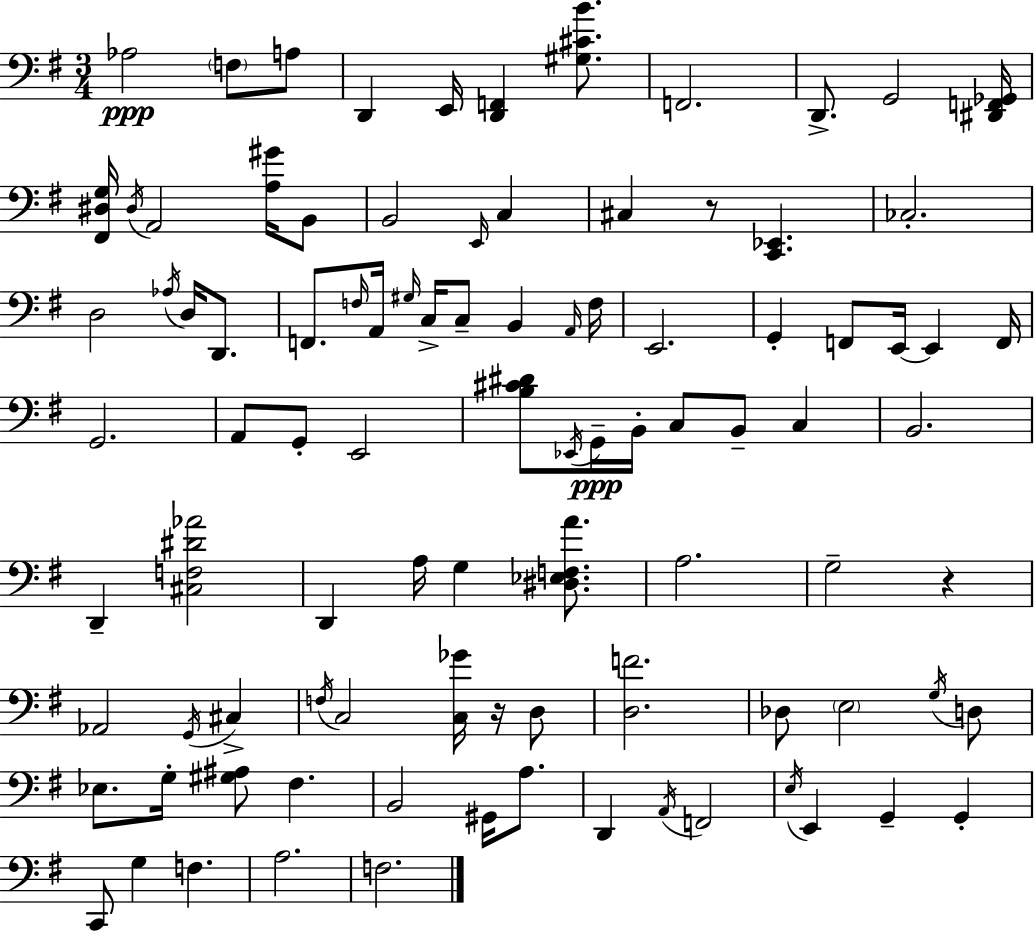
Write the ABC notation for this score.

X:1
T:
M:3/4
L:1/8
K:G clef=bass
!ppp!_A,4 =F, =A, | D,,2 E,,/2 [D,,=F,,]2 [^G,^CB]3/2 | =F,,6 | !accent!D,,3/2 G,,4 [^D,,=F,,_G,,]/2 |
[F,,^D,G,]/2 {/^D,/2} A,,4 [A,^G]/2 B,, | B,,4 {E,,/2} C,2 | ^C,2 z [=C,,_E,,]3 | ._C,6 |
D,4 {/_A,/2} D,/2 D,,3/2 | =F,,3/2 {=F,/2} A,,/2 {^G,/2} !accent!C,/2 !tenuto!C, B,,2 {A,,/2} =F,/2 | E,,6 | .G,,2 =F,, E,,/2- E,,2 =F,,/2 |
G,,6 | A,, .G,, E,,4 | [B,^C^D] {/_E,,/2} !ppp!!tenuto!G,,/2 .B,,/2 =C, !tenuto!B,, =C,2 | B,,6 |
!tenuto!D,,2 [^C,=F,^D_A]4 | D,,2 A,/2 G,2 [^D,_E,=F,A]3/2 | A,6 | !tenuto!G,4 z2 |
_A,,4 {/G,,/2} !accent!^C,2 | {/=F,/2} C,4 [C,_G]/2 z/2 D, | [D,=F]6 | _D, E,4 {/G,/2} =D, |
_E,3/2 .G,/2 [^G,^A,] F,3 | B,,4 ^G,,/2 A,3/2 | D,,2 {/A,,/2} =F,,4 | {/E,/2} E,,2 !tenuto!G,,2 .G,,2 |
C,, G,2 =F,3 | A,6 | =F,6 |]